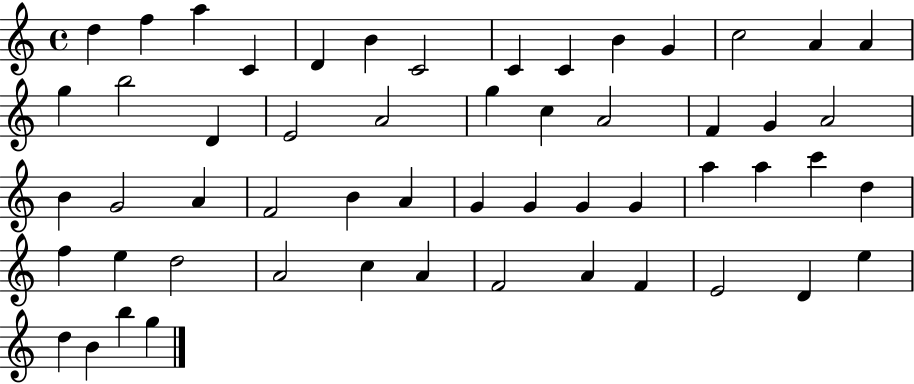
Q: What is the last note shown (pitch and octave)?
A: G5